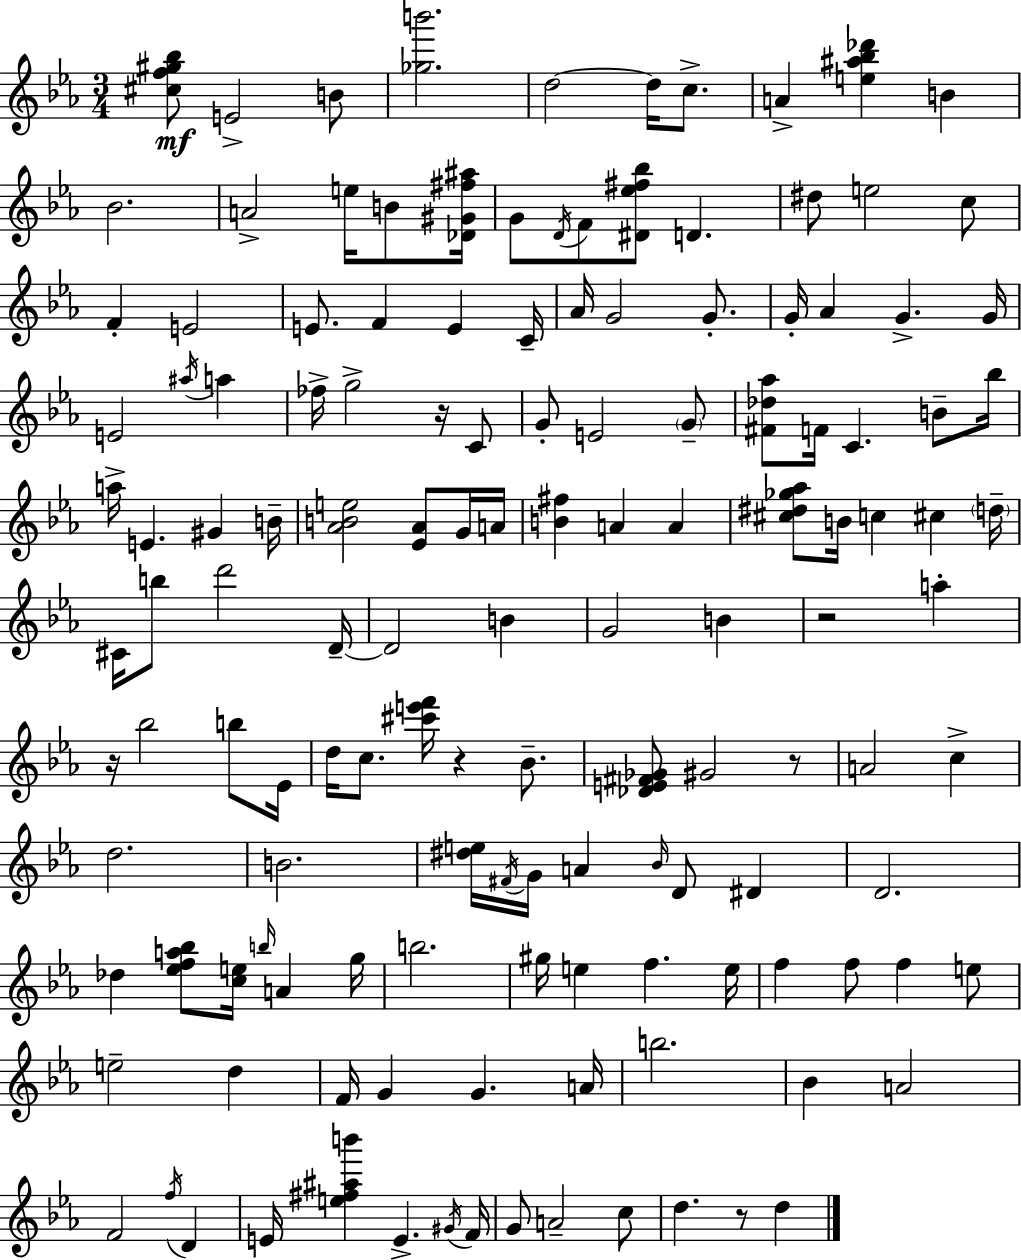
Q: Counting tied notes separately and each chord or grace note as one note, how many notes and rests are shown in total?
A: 139